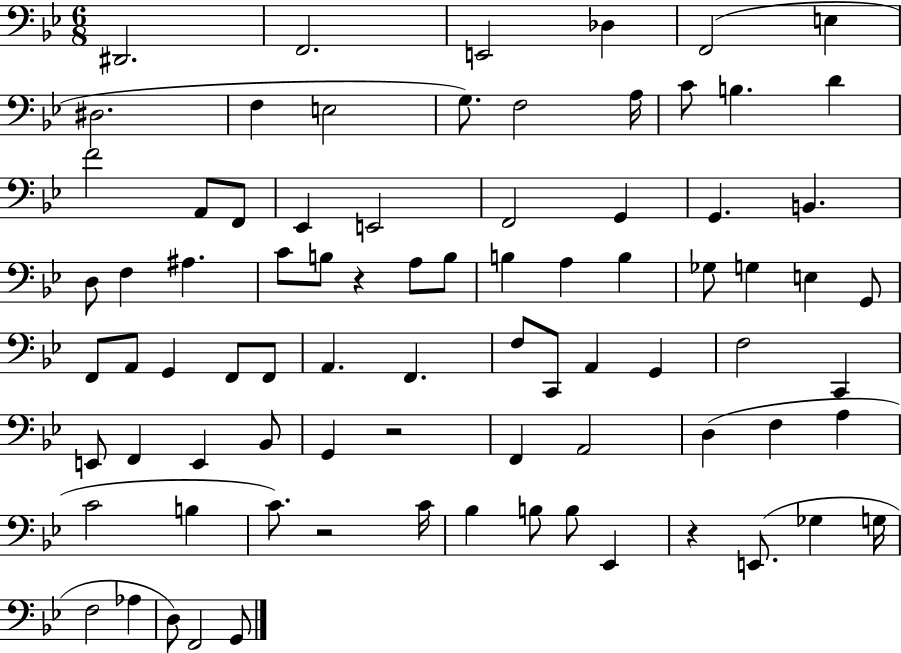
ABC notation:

X:1
T:
M:6/8
L:1/8
K:Bb clef=bass
^D,,6 | F,,6 | =E,,4 _D,2 | (F,,4 =E,2 |
^D,6 | F,2 =E,4 | G,3/2) F,4 A,/2 | C =B,3 D2 |
F4 A,, F,, | E,,2 =E,,4 | F,,4 G,,2 | G,,3 =B,,3 |
D, F,2 ^A,3 | C =B, z2 A, =B, | =B,2 A,2 =B,2 | _G, =G,2 =E,2 =G,, |
F,, A,, G,,2 F,, F,, | A,,3 F,,3 | F, C,, A,,2 G,,2 | F,4 C,,2 |
=E,, F,,2 =E,,2 B,, | G,,2 z4 | F,,2 A,,4 | (D,2 F,2 A,2 |
C4 =B,2 | C3/2) z4 C/2 | B,2 =B, =B, E,,2 | z2 (=E,,3/2 _G,2 =G,/2 |
F,4 _A,2 | D,) F,,4 G,, |]